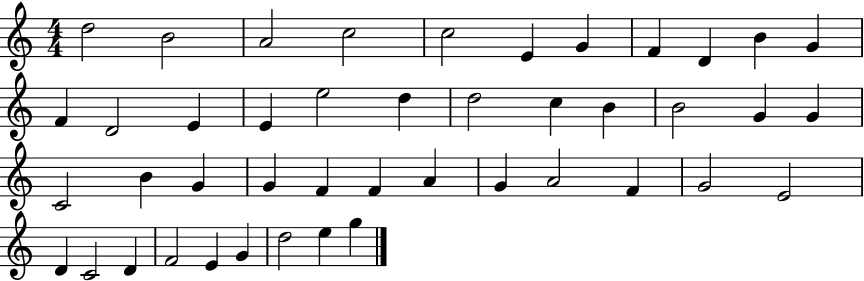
{
  \clef treble
  \numericTimeSignature
  \time 4/4
  \key c \major
  d''2 b'2 | a'2 c''2 | c''2 e'4 g'4 | f'4 d'4 b'4 g'4 | \break f'4 d'2 e'4 | e'4 e''2 d''4 | d''2 c''4 b'4 | b'2 g'4 g'4 | \break c'2 b'4 g'4 | g'4 f'4 f'4 a'4 | g'4 a'2 f'4 | g'2 e'2 | \break d'4 c'2 d'4 | f'2 e'4 g'4 | d''2 e''4 g''4 | \bar "|."
}